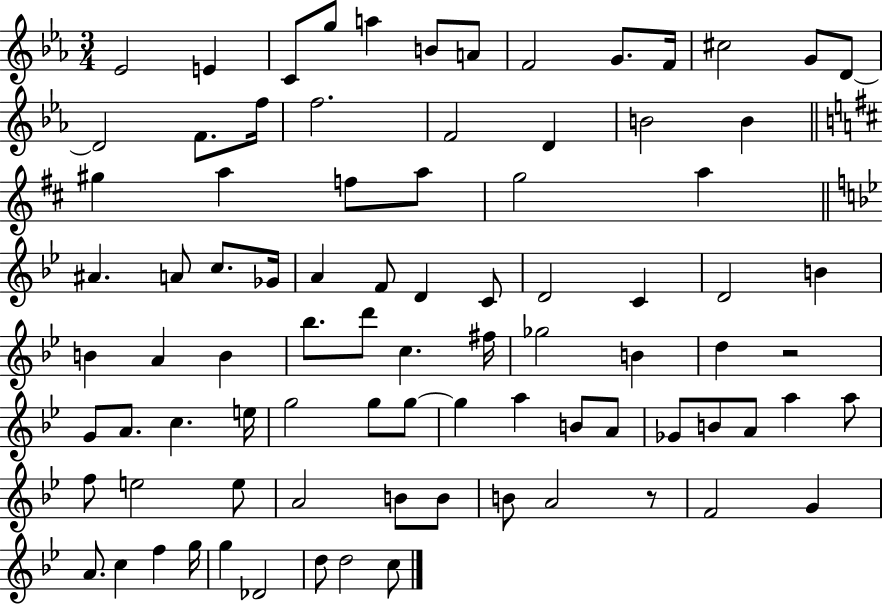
{
  \clef treble
  \numericTimeSignature
  \time 3/4
  \key ees \major
  ees'2 e'4 | c'8 g''8 a''4 b'8 a'8 | f'2 g'8. f'16 | cis''2 g'8 d'8~ | \break d'2 f'8. f''16 | f''2. | f'2 d'4 | b'2 b'4 | \break \bar "||" \break \key d \major gis''4 a''4 f''8 a''8 | g''2 a''4 | \bar "||" \break \key bes \major ais'4. a'8 c''8. ges'16 | a'4 f'8 d'4 c'8 | d'2 c'4 | d'2 b'4 | \break b'4 a'4 b'4 | bes''8. d'''8 c''4. fis''16 | ges''2 b'4 | d''4 r2 | \break g'8 a'8. c''4. e''16 | g''2 g''8 g''8~ | g''4 a''4 b'8 a'8 | ges'8 b'8 a'8 a''4 a''8 | \break f''8 e''2 e''8 | a'2 b'8 b'8 | b'8 a'2 r8 | f'2 g'4 | \break a'8. c''4 f''4 g''16 | g''4 des'2 | d''8 d''2 c''8 | \bar "|."
}